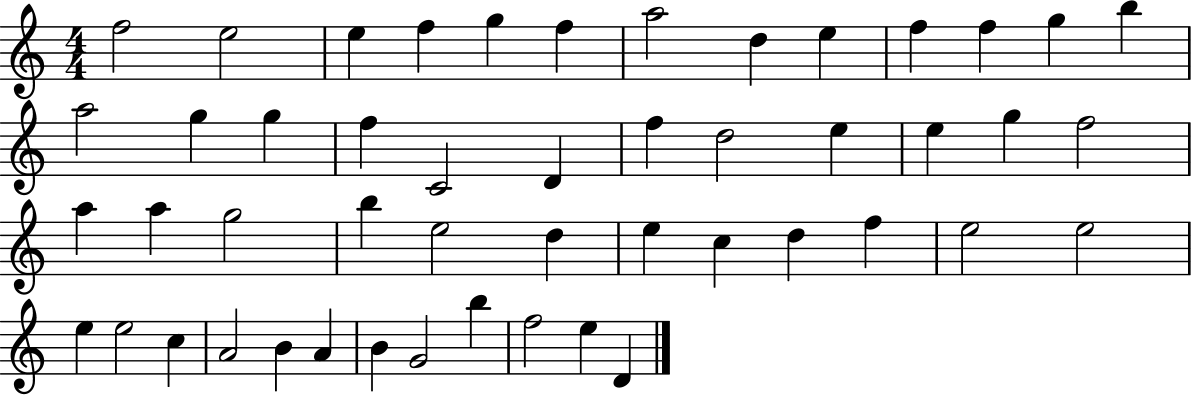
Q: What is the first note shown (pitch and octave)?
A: F5